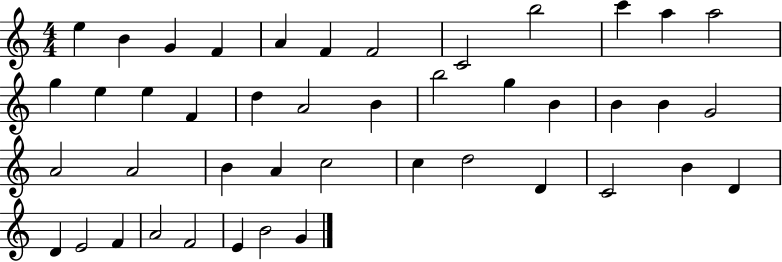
E5/q B4/q G4/q F4/q A4/q F4/q F4/h C4/h B5/h C6/q A5/q A5/h G5/q E5/q E5/q F4/q D5/q A4/h B4/q B5/h G5/q B4/q B4/q B4/q G4/h A4/h A4/h B4/q A4/q C5/h C5/q D5/h D4/q C4/h B4/q D4/q D4/q E4/h F4/q A4/h F4/h E4/q B4/h G4/q